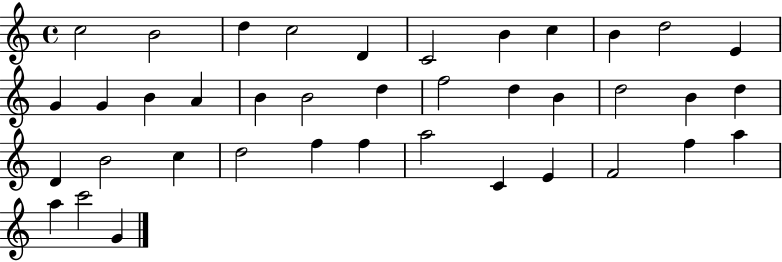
C5/h B4/h D5/q C5/h D4/q C4/h B4/q C5/q B4/q D5/h E4/q G4/q G4/q B4/q A4/q B4/q B4/h D5/q F5/h D5/q B4/q D5/h B4/q D5/q D4/q B4/h C5/q D5/h F5/q F5/q A5/h C4/q E4/q F4/h F5/q A5/q A5/q C6/h G4/q